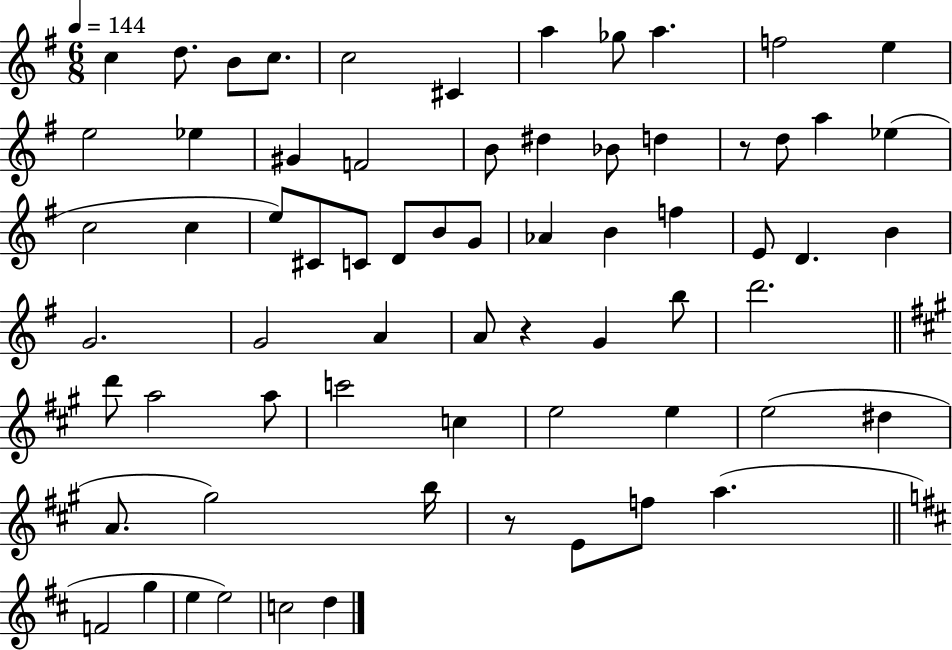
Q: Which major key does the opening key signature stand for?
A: G major